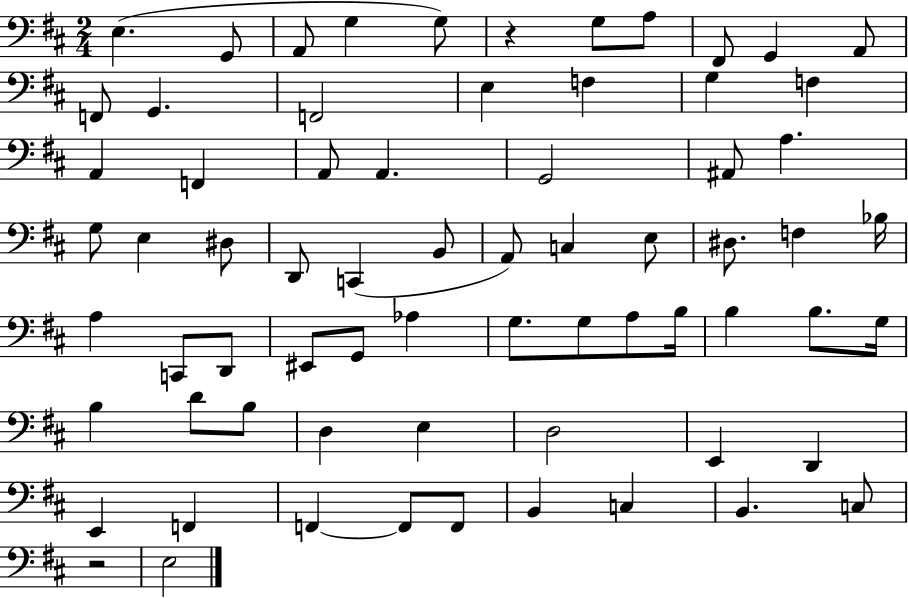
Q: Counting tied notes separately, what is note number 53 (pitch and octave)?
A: D3